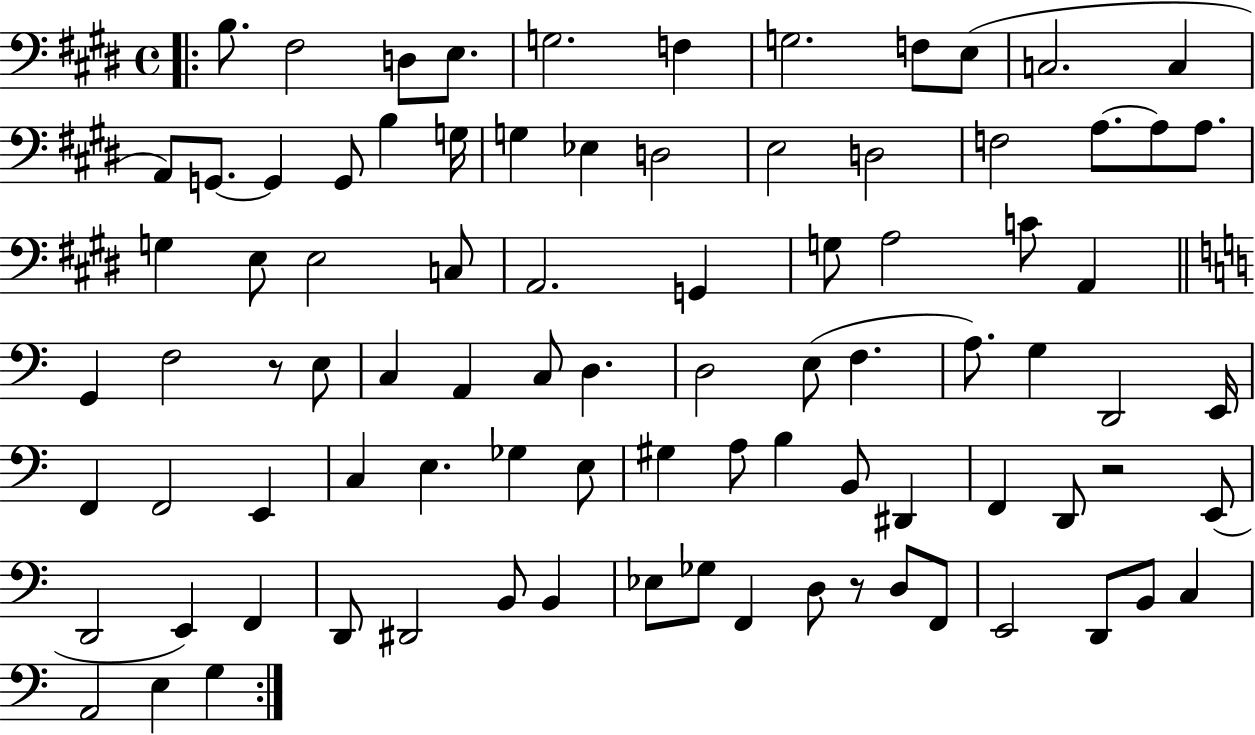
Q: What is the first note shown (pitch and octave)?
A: B3